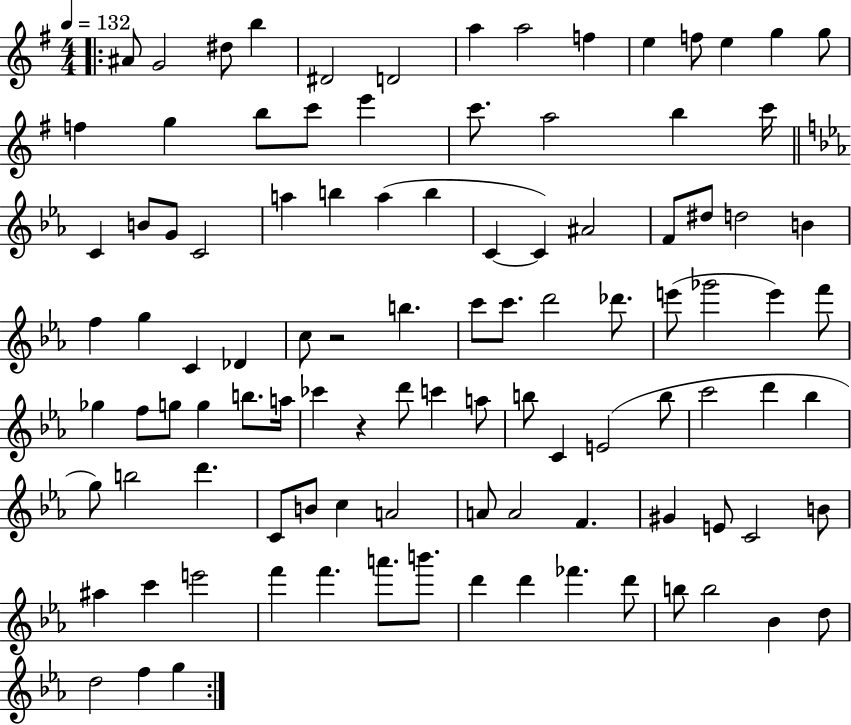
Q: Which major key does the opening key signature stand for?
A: G major